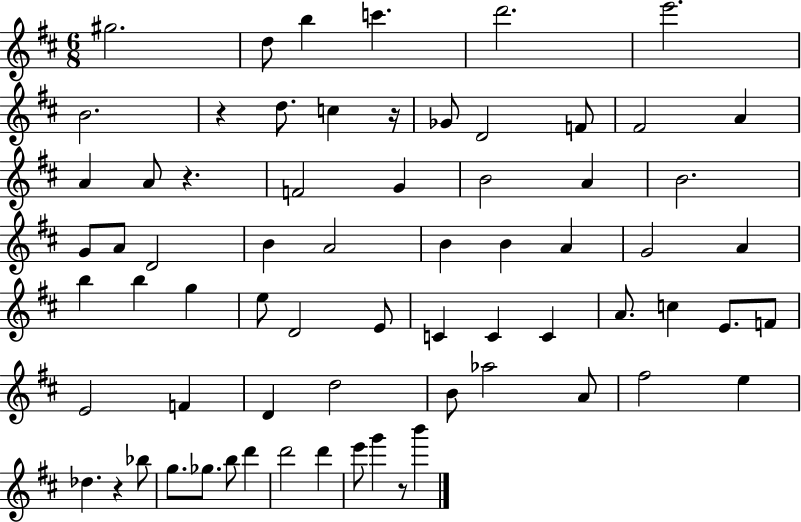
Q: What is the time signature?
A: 6/8